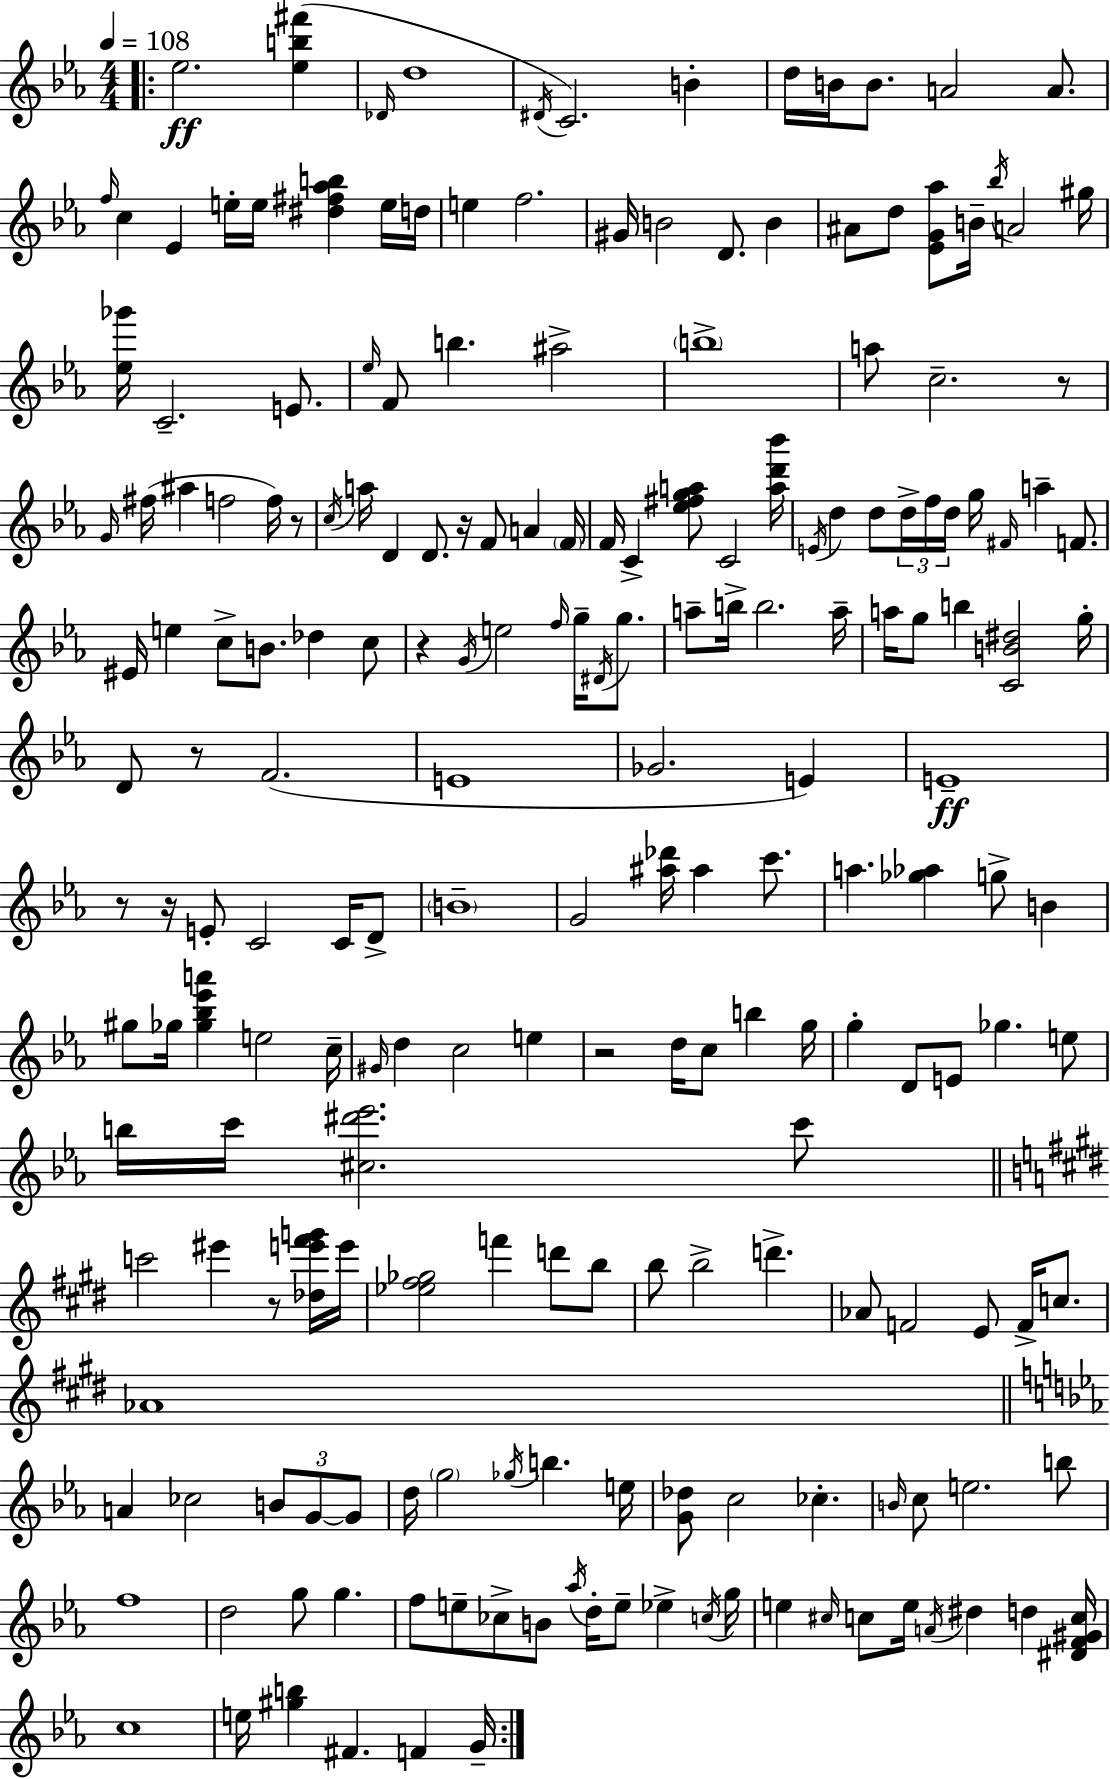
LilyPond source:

{
  \clef treble
  \numericTimeSignature
  \time 4/4
  \key ees \major
  \tempo 4 = 108
  \repeat volta 2 { \bar ".|:" ees''2.\ff <ees'' b'' fis'''>4( | \grace { des'16 } d''1 | \acciaccatura { dis'16 } c'2.) b'4-. | d''16 b'16 b'8. a'2 a'8. | \break \grace { f''16 } c''4 ees'4 e''16-. e''16 <dis'' fis'' aes'' b''>4 e''16 d''16 | e''4 f''2. | gis'16 b'2 d'8. b'4 | ais'8 d''8 <ees' g' aes''>8 b'16-- \acciaccatura { bes''16 } a'2 gis''16 | \break <ees'' ges'''>16 c'2.-- e'8. | \grace { ees''16 } f'8 b''4. ais''2-> | \parenthesize b''1-> | a''8 c''2.-- r8 | \break \grace { g'16 }( fis''16 ais''4 f''2 f''16) r8 | \acciaccatura { c''16 } a''16 d'4 d'8. r16 f'8 a'4 \parenthesize f'16 | f'16 c'4-> <ees'' fis'' g'' a''>8 c'2 <a'' d''' bes'''>16 | \acciaccatura { e'16 } d''4 d''8 \tuplet 3/2 { d''16-> f''16 d''16 } g''16 \grace { fis'16 } a''4-- f'8. | \break eis'16 e''4 c''8-> b'8. des''4 c''8 | r4 \acciaccatura { g'16 } e''2 \grace { f''16 } g''16-- \acciaccatura { dis'16 } g''8. | a''8-- b''16-> b''2. a''16-- | a''16 g''8 b''4 <c' b' dis''>2 g''16-. | \break d'8 r8 f'2.( | e'1 | ges'2. e'4) | e'1--\ff | \break r8 r16 e'8-. c'2 c'16 d'8-> | \parenthesize b'1-- | g'2 <ais'' des'''>16 ais''4 c'''8. | a''4. <ges'' aes''>4 g''8-> b'4 | \break gis''8 ges''16 <ges'' bes'' ees''' a'''>4 e''2 c''16-- | \grace { gis'16 } d''4 c''2 e''4 | r2 d''16 c''8 b''4 g''16 | g''4-. d'8 e'8 ges''4. e''8 | \break b''16 c'''16 <cis'' dis''' ees'''>2. c'''8 | \bar "||" \break \key e \major c'''2 eis'''4 r8 <des'' e''' fis''' g'''>16 e'''16 | <ees'' fis'' ges''>2 f'''4 d'''8 b''8 | b''8 b''2-> d'''4.-> | aes'8 f'2 e'8 f'16-> c''8. | \break aes'1 | \bar "||" \break \key c \minor a'4 ces''2 \tuplet 3/2 { b'8 g'8~ g'8 } | d''16 \parenthesize g''2 \acciaccatura { ges''16 } b''4. e''16 | <g' des''>8 c''2 ces''4.-. | \grace { b'16 } c''8 e''2. b''8 | \break f''1 | d''2 g''8 g''4. | f''8 e''8-- ces''8-> b'8 \acciaccatura { aes''16 } d''16-. e''8-- ees''4-> \acciaccatura { c''16 } g''16 | e''4 \grace { cis''16 } c''8 e''16 \acciaccatura { a'16 } dis''4 d''4 <dis' f' gis' c''>16 | \break c''1 | e''16 <gis'' b''>4 fis'4. f'4 g'16-- | }
}